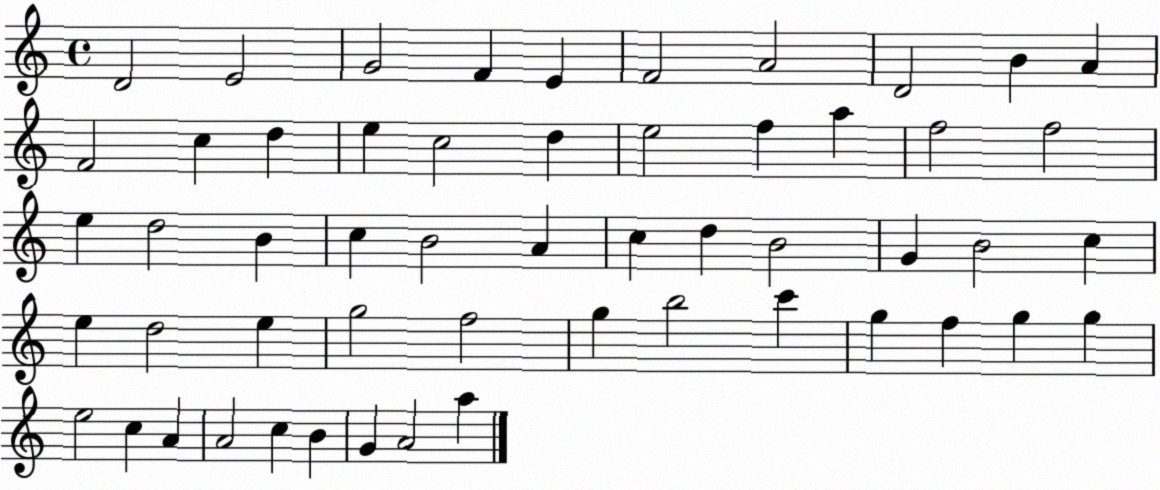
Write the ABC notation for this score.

X:1
T:
M:C
L:1/8
K:C
D4 E4 | G4 F2 E2 | F4 A4 | D4 B2 A2 |
F4 c2 d2 | e2 c4 d2 | e4 f2 a2 | f4 f4 |
e2 d4 B2 | c2 B4 A2 | c2 d2 B4 | G2 B4 c2 |
e2 d4 e2 | g4 f4 | g2 b4 c'2 | g2 f2 g2 g2 |
e4 c2 A2 | A4 c2 B2 | G2 A4 a2 |]